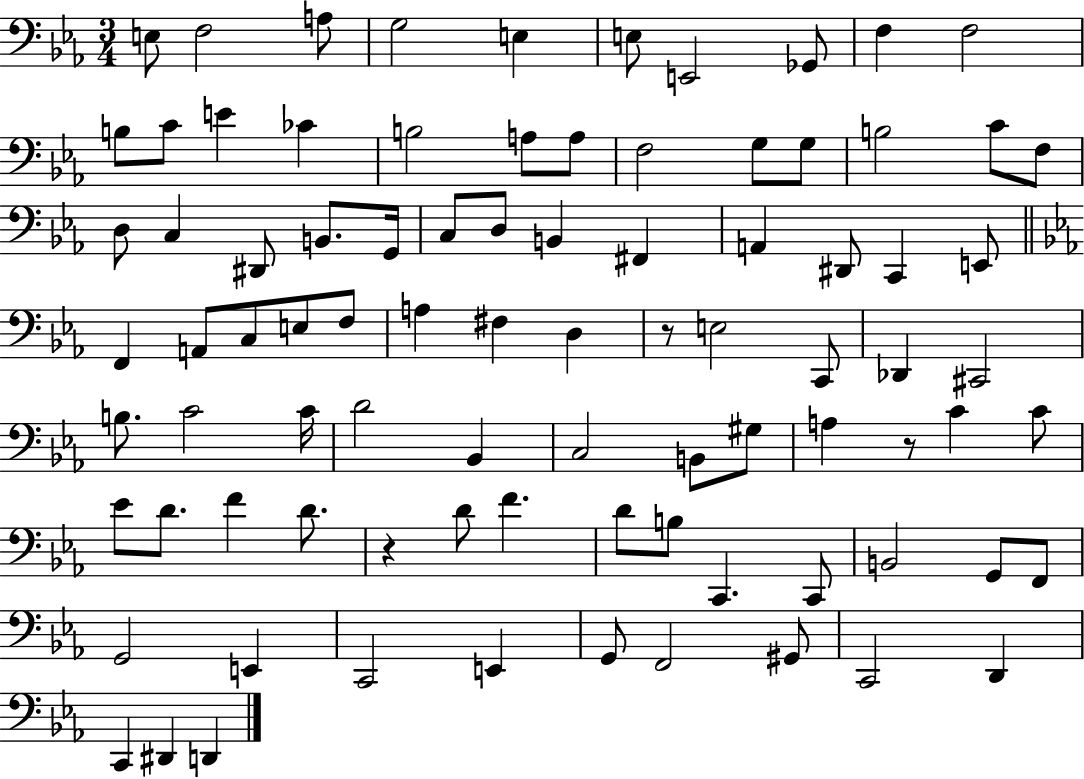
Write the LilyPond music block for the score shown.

{
  \clef bass
  \numericTimeSignature
  \time 3/4
  \key ees \major
  e8 f2 a8 | g2 e4 | e8 e,2 ges,8 | f4 f2 | \break b8 c'8 e'4 ces'4 | b2 a8 a8 | f2 g8 g8 | b2 c'8 f8 | \break d8 c4 dis,8 b,8. g,16 | c8 d8 b,4 fis,4 | a,4 dis,8 c,4 e,8 | \bar "||" \break \key ees \major f,4 a,8 c8 e8 f8 | a4 fis4 d4 | r8 e2 c,8 | des,4 cis,2 | \break b8. c'2 c'16 | d'2 bes,4 | c2 b,8 gis8 | a4 r8 c'4 c'8 | \break ees'8 d'8. f'4 d'8. | r4 d'8 f'4. | d'8 b8 c,4. c,8 | b,2 g,8 f,8 | \break g,2 e,4 | c,2 e,4 | g,8 f,2 gis,8 | c,2 d,4 | \break c,4 dis,4 d,4 | \bar "|."
}